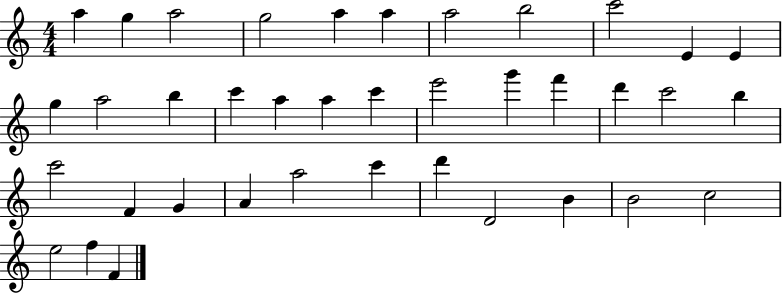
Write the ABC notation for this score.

X:1
T:
M:4/4
L:1/8
K:C
a2 g2 a4 | g4 a2 a2 | a4 b4 | c'4 E2 E2 |
g2 a4 b2 | c'2 a2 a2 c'2 | e'4 g'2 f'2 | d'2 c'4 b2 |
c'4 F2 G2 | A2 a4 c'2 | d'2 D4 B2 | B4 c4 |
e4 f2 F2 |]